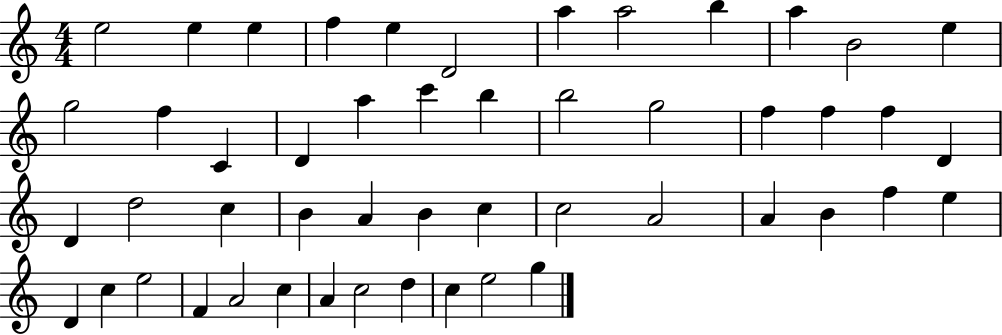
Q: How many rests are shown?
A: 0